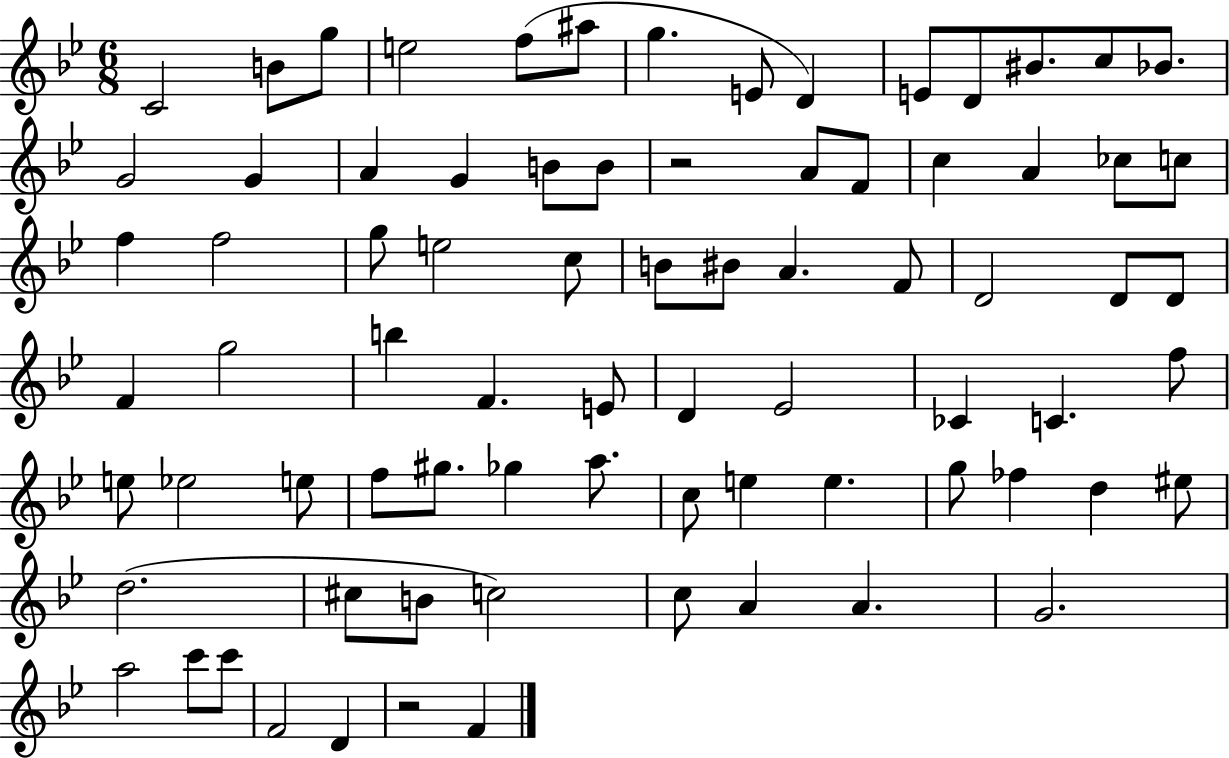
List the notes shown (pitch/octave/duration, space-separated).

C4/h B4/e G5/e E5/h F5/e A#5/e G5/q. E4/e D4/q E4/e D4/e B#4/e. C5/e Bb4/e. G4/h G4/q A4/q G4/q B4/e B4/e R/h A4/e F4/e C5/q A4/q Cb5/e C5/e F5/q F5/h G5/e E5/h C5/e B4/e B#4/e A4/q. F4/e D4/h D4/e D4/e F4/q G5/h B5/q F4/q. E4/e D4/q Eb4/h Cb4/q C4/q. F5/e E5/e Eb5/h E5/e F5/e G#5/e. Gb5/q A5/e. C5/e E5/q E5/q. G5/e Fb5/q D5/q E#5/e D5/h. C#5/e B4/e C5/h C5/e A4/q A4/q. G4/h. A5/h C6/e C6/e F4/h D4/q R/h F4/q